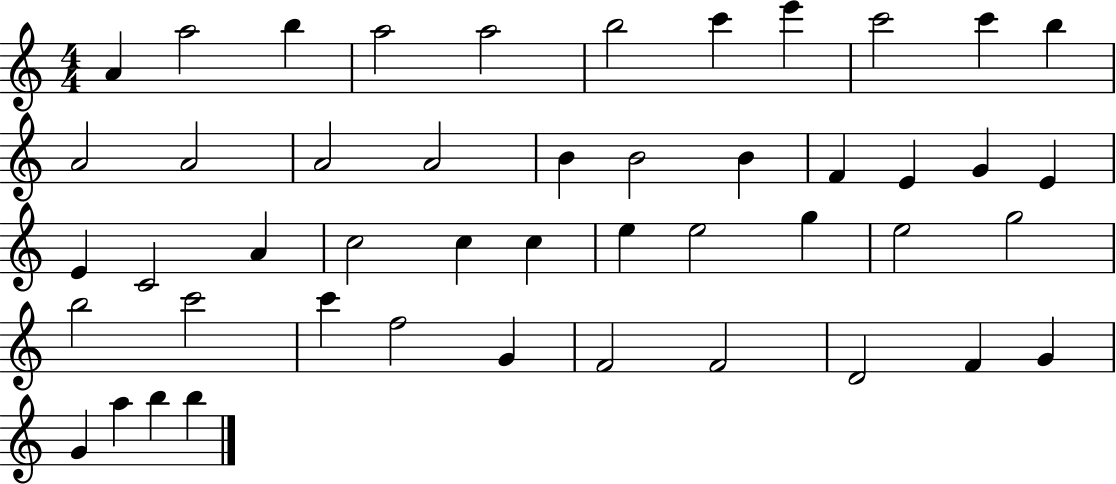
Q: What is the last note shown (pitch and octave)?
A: B5